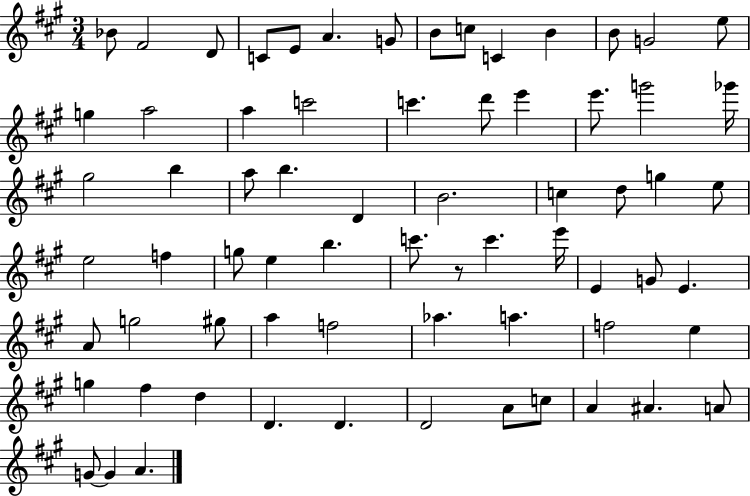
X:1
T:
M:3/4
L:1/8
K:A
_B F4 D | =C E A3 =G | B =c =C2 B2 | B =G4 e |
=g2 a4 | a2 =c'4 | =c'3 d' e'2 | e'3/2 =g'4 _g'/2 |
g4 b2 | a b3 D2 | B6 | =c2 d =g2 e |
e4 =f2 | =g e2 b3 | =c'3/2 z =c'3 e'/2 | E2 =G E3 |
A =g4 ^g | a2 =f4 | _a3 =a3 | =f4 e2 |
=g2 f2 d2 | D3 D3 | D4 A =c | A2 ^A3 =A |
=G- =G2 A3 |]